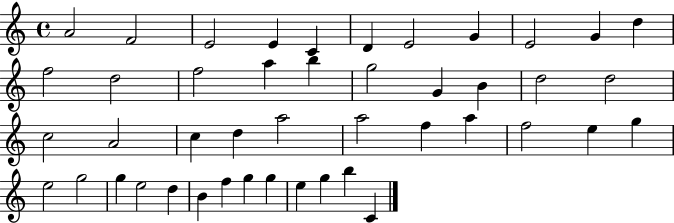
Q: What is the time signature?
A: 4/4